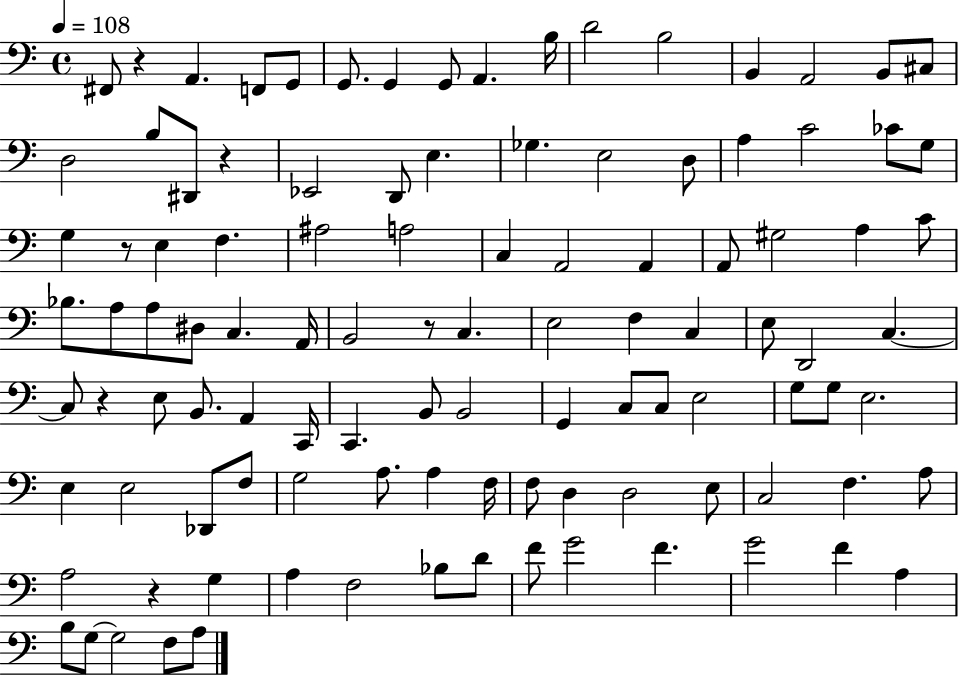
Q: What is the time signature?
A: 4/4